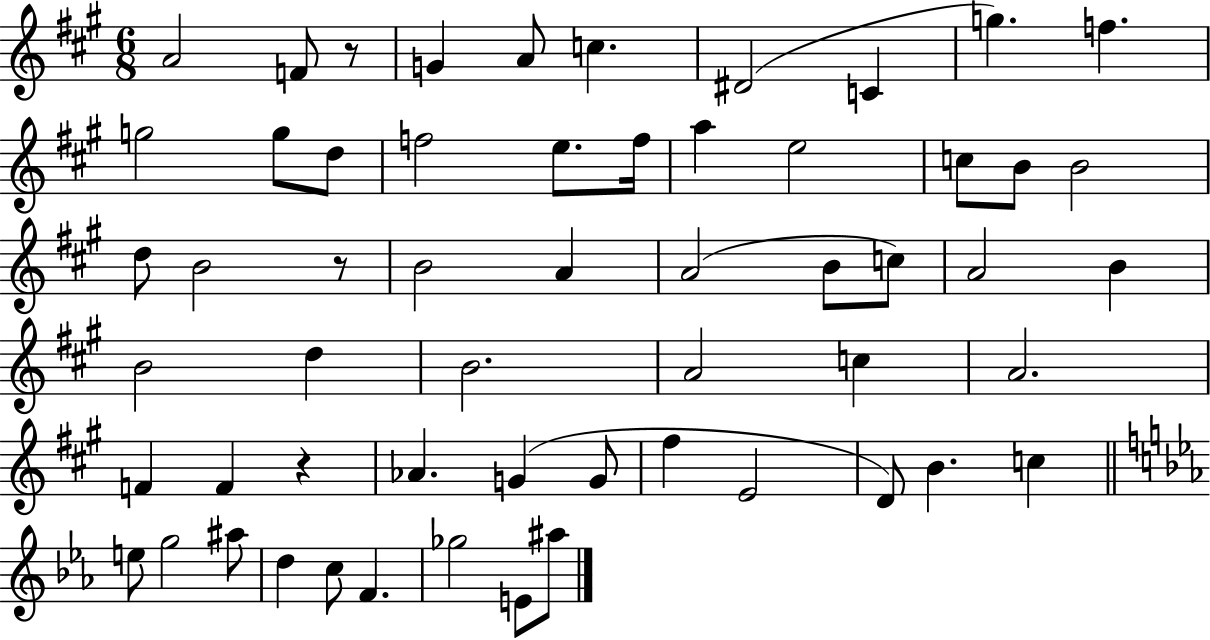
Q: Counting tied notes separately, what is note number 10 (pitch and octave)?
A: G5